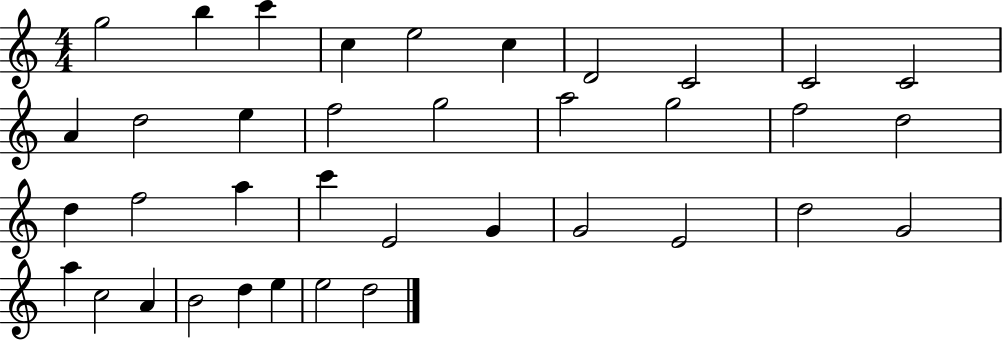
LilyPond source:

{
  \clef treble
  \numericTimeSignature
  \time 4/4
  \key c \major
  g''2 b''4 c'''4 | c''4 e''2 c''4 | d'2 c'2 | c'2 c'2 | \break a'4 d''2 e''4 | f''2 g''2 | a''2 g''2 | f''2 d''2 | \break d''4 f''2 a''4 | c'''4 e'2 g'4 | g'2 e'2 | d''2 g'2 | \break a''4 c''2 a'4 | b'2 d''4 e''4 | e''2 d''2 | \bar "|."
}